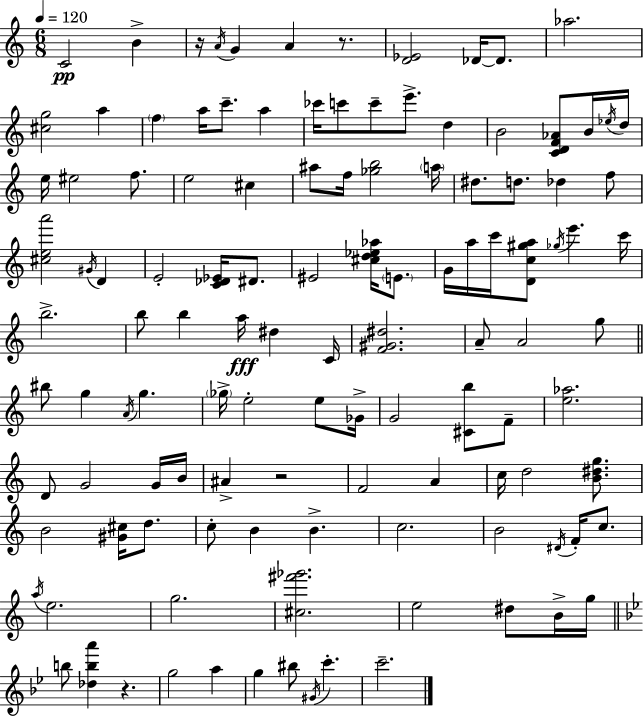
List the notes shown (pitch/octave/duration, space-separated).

C4/h B4/q R/s {A4/s} G4/q A4/q R/e. [D4,Eb4]/h Db4/s Db4/e. Ab5/h. [C#5,G5]/h A5/q F5/q A5/s C6/e. A5/q Cb6/s C6/e C6/e E6/e. D5/q B4/h [C4,D4,F4,Ab4]/e B4/s {Eb5/s} D5/s E5/s E#5/h F5/e. E5/h C#5/q A#5/e F5/s [Gb5,B5]/h A5/s D#5/e. D5/e. Db5/q F5/e [C#5,E5,A6]/h {G#4/s} D4/q E4/h [C4,Db4,Eb4]/s D#4/e. E#4/h [C#5,D5,Eb5,Ab5]/s E4/e. G4/s A5/s C6/s [D4,C5,G#5,A5]/e {Gb5/s} E6/q. C6/s B5/h. B5/e B5/q A5/s D#5/q C4/s [F4,G#4,D#5]/h. A4/e A4/h G5/e B#5/e G5/q {A4/s} G5/q. Gb5/s E5/h E5/e Gb4/s G4/h [C#4,B5]/e F4/e [E5,Ab5]/h. D4/e G4/h G4/s B4/s A#4/q R/h F4/h A4/q C5/s D5/h [B4,D#5,G5]/e. B4/h [G#4,C#5]/s D5/e. C5/e B4/q B4/q. C5/h. B4/h {D#4/s} F4/s C5/e. {A5/s} E5/h. G5/h. [C#5,F#6,Gb6]/h. E5/h D#5/e B4/s G5/s B5/e [Db5,B5,A6]/q R/q. G5/h A5/q G5/q B#5/e {G#4/s} C6/q. C6/h.